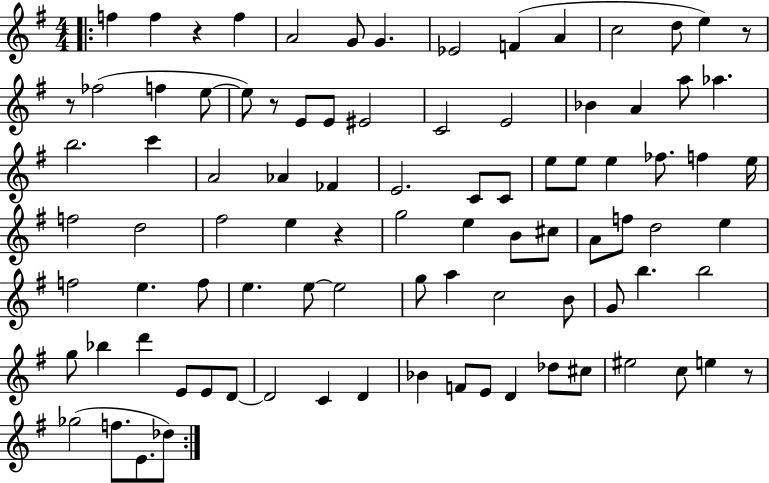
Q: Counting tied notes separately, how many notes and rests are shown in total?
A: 92